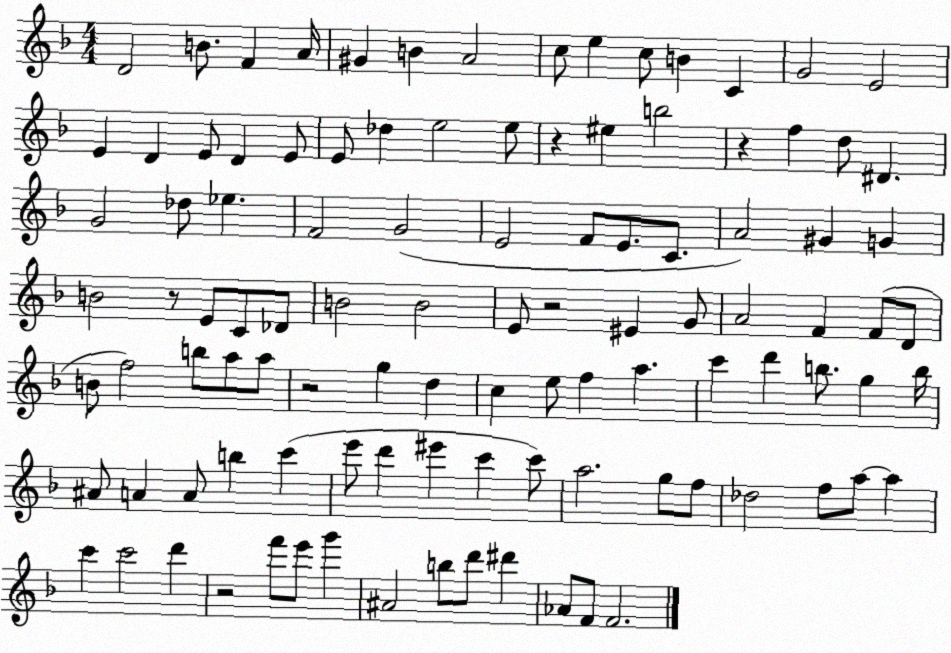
X:1
T:
M:4/4
L:1/8
K:F
D4 =B3/2 F2 A/2 | ^G2 =B2 A4 | c e2 c =B2 C2 | G4 E4 |
E2 D2 E D2 E | E _d2 e4 e | z2 ^e2 =b4 | z2 f2 d ^D3 |
G4 _d _e3 | F4 (G4 | E4 F E3/2 C3/2 | A4) ^G2 =G2 |
=B4 z E C _D | =B4 =B4 | E z4 ^E2 G | A4 F2 (F D |
=B f4) =b a a | z4 g2 d2 | c2 e f2 a3 | c'2 d'2 =b3/2 g2 =b/2 |
^A =A2 =A =b2 (c'2 | e' d'2 ^e'2 c'2 c') | a6 g f | _d4 f a- a2 |
c'2 c'4 d'2 | z4 f' e' g'2 | ^A4 =b d' ^d'2 | _A F F6 |]